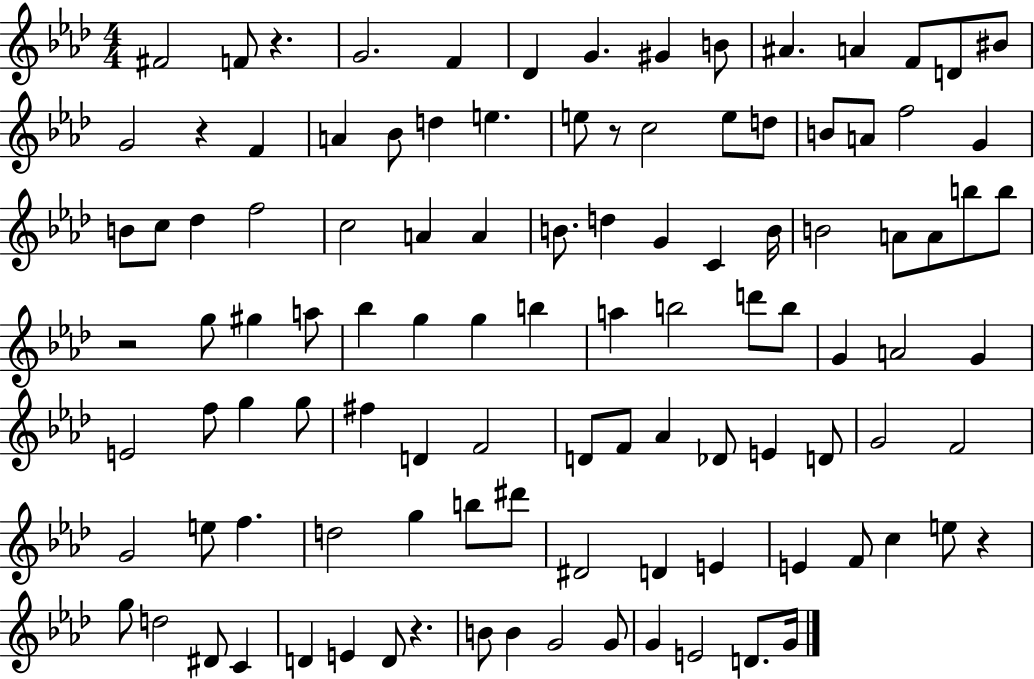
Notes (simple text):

F#4/h F4/e R/q. G4/h. F4/q Db4/q G4/q. G#4/q B4/e A#4/q. A4/q F4/e D4/e B#4/e G4/h R/q F4/q A4/q Bb4/e D5/q E5/q. E5/e R/e C5/h E5/e D5/e B4/e A4/e F5/h G4/q B4/e C5/e Db5/q F5/h C5/h A4/q A4/q B4/e. D5/q G4/q C4/q B4/s B4/h A4/e A4/e B5/e B5/e R/h G5/e G#5/q A5/e Bb5/q G5/q G5/q B5/q A5/q B5/h D6/e B5/e G4/q A4/h G4/q E4/h F5/e G5/q G5/e F#5/q D4/q F4/h D4/e F4/e Ab4/q Db4/e E4/q D4/e G4/h F4/h G4/h E5/e F5/q. D5/h G5/q B5/e D#6/e D#4/h D4/q E4/q E4/q F4/e C5/q E5/e R/q G5/e D5/h D#4/e C4/q D4/q E4/q D4/e R/q. B4/e B4/q G4/h G4/e G4/q E4/h D4/e. G4/s